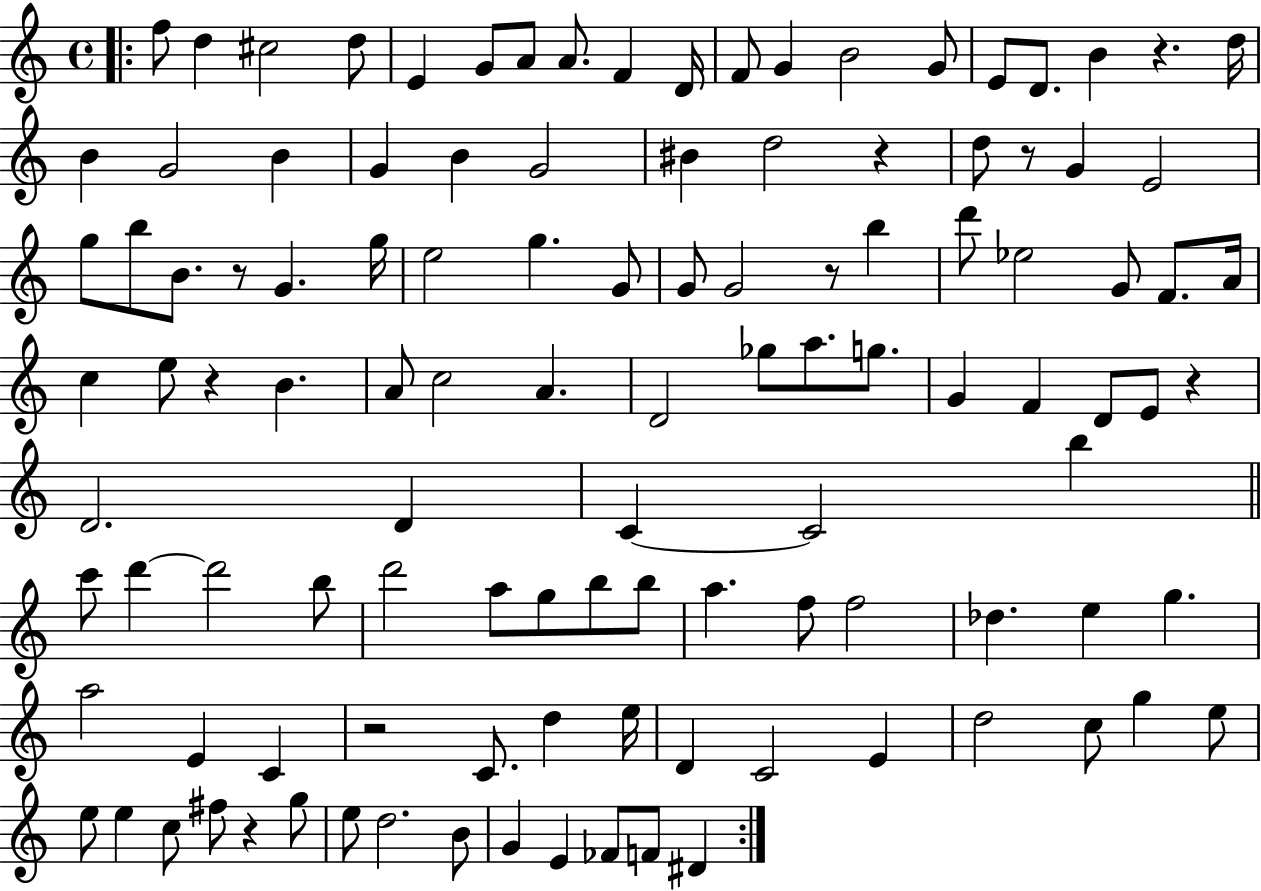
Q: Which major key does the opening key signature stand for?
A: C major